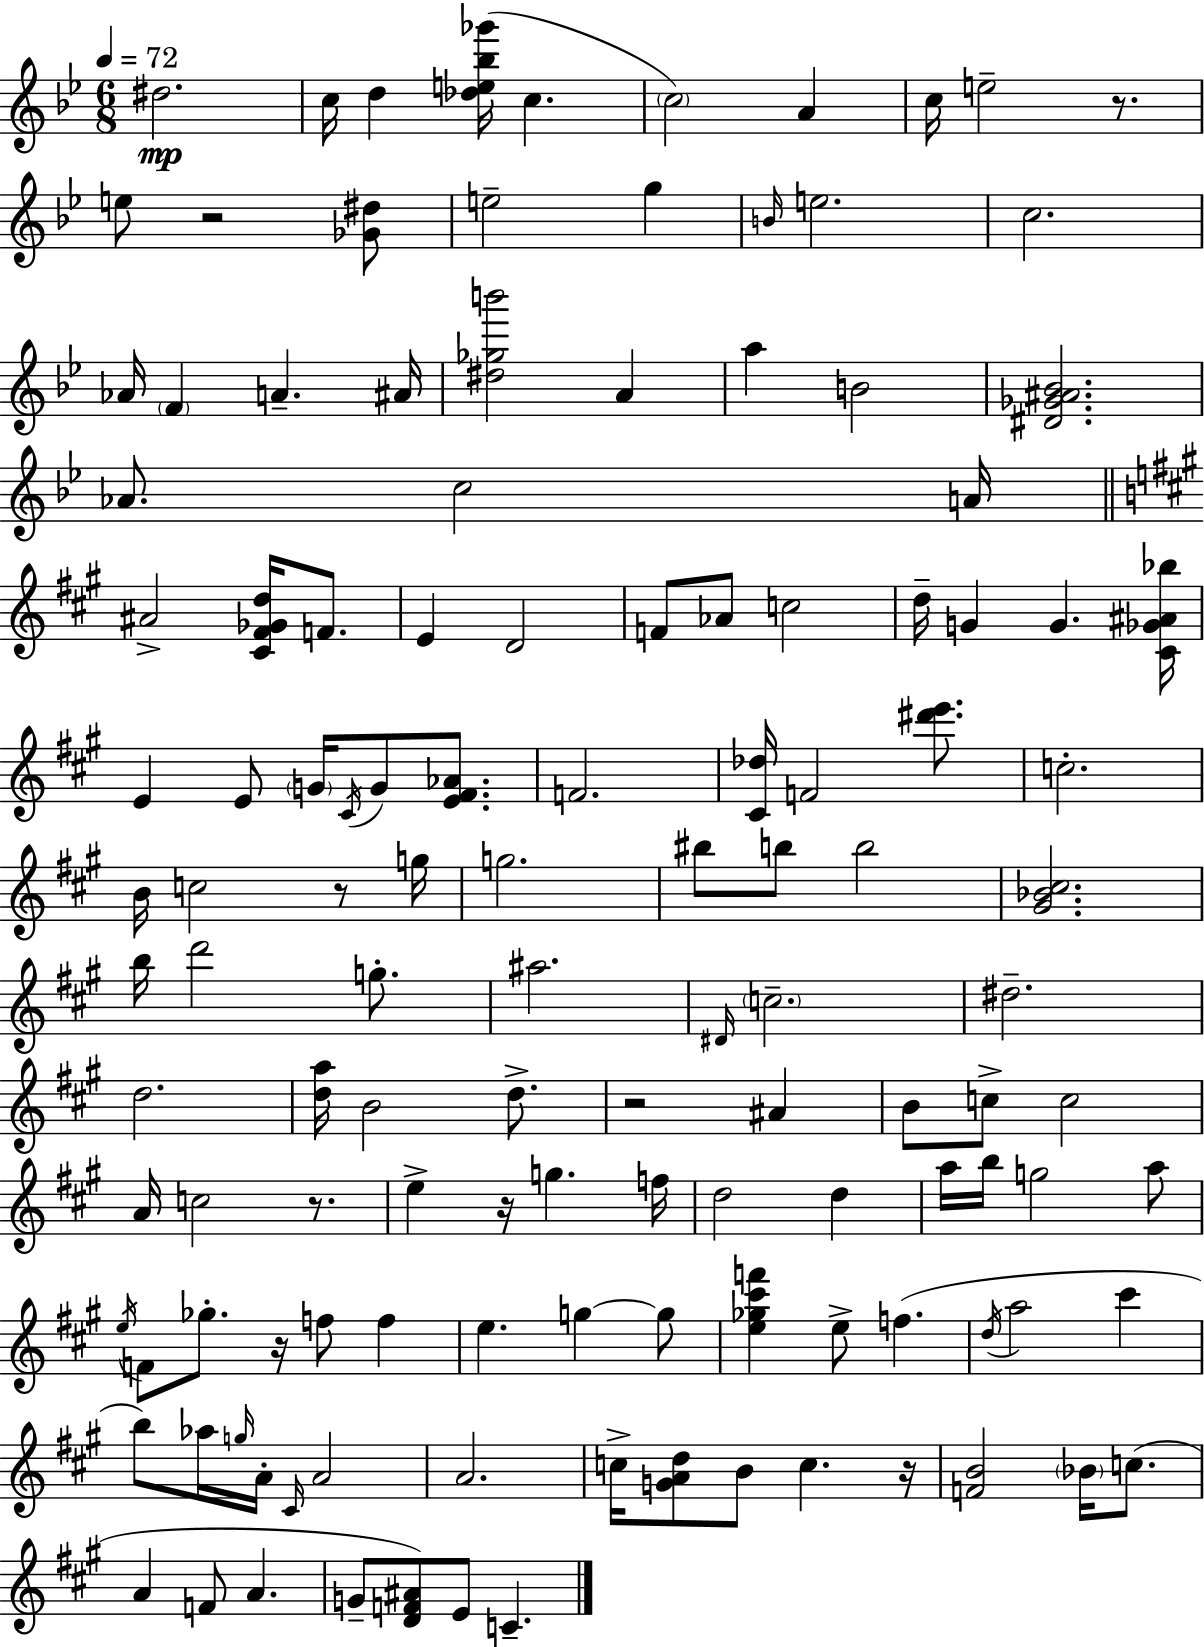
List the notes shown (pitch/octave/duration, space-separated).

D#5/h. C5/s D5/q [Db5,E5,Bb5,Gb6]/s C5/q. C5/h A4/q C5/s E5/h R/e. E5/e R/h [Gb4,D#5]/e E5/h G5/q {B4/s} E5/h. C5/h. Ab4/s F4/q A4/q. A#4/s [D#5,Gb5,B6]/h A4/q A5/q B4/h [D#4,Gb4,A#4,Bb4]/h. Ab4/e. C5/h A4/s A#4/h [C#4,F#4,Gb4,D5]/s F4/e. E4/q D4/h F4/e Ab4/e C5/h D5/s G4/q G4/q. [C#4,Gb4,A#4,Bb5]/s E4/q E4/e G4/s {C#4/s} G4/e [E4,F#4,Ab4]/e. F4/h. [C#4,Db5]/s F4/h [D#6,E6]/e. C5/h. B4/s C5/h R/e G5/s G5/h. B#5/e B5/e B5/h [G#4,Bb4,C#5]/h. B5/s D6/h G5/e. A#5/h. {D#4/s} C5/h. D#5/h. D5/h. [D5,A5]/s B4/h D5/e. R/h A#4/q B4/e C5/e C5/h A4/s C5/h R/e. E5/q R/s G5/q. F5/s D5/h D5/q A5/s B5/s G5/h A5/e {E5/s} F4/e Gb5/e. R/s F5/e F5/q E5/q. G5/q G5/e [E5,Gb5,C#6,F6]/q E5/e F5/q. {D5/s} A5/h C#6/q B5/e Ab5/s {G5/s} A4/s {C#4/s} A4/h A4/h. C5/s [G4,A4,D5]/e B4/e C5/q. R/s [F4,B4]/h Bb4/s C5/e. A4/q F4/e A4/q. G4/e [D4,F4,A#4]/e E4/e C4/q.